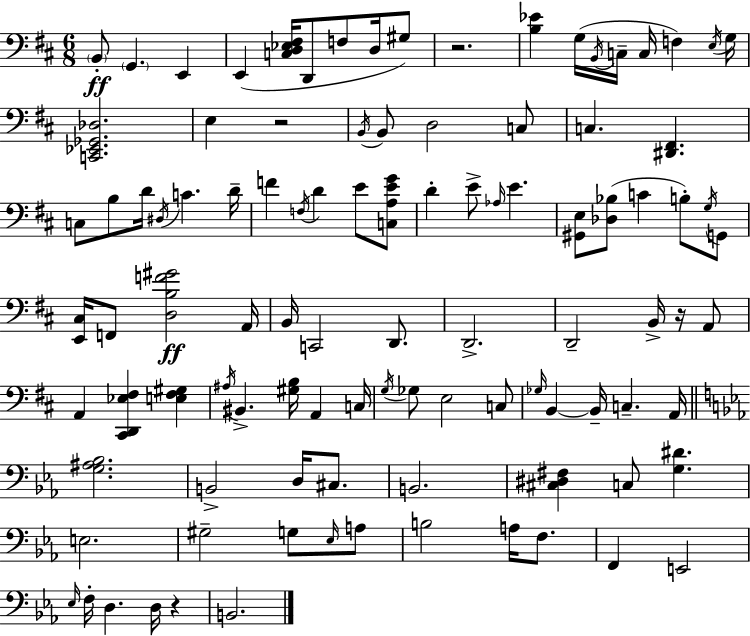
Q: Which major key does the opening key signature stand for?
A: D major